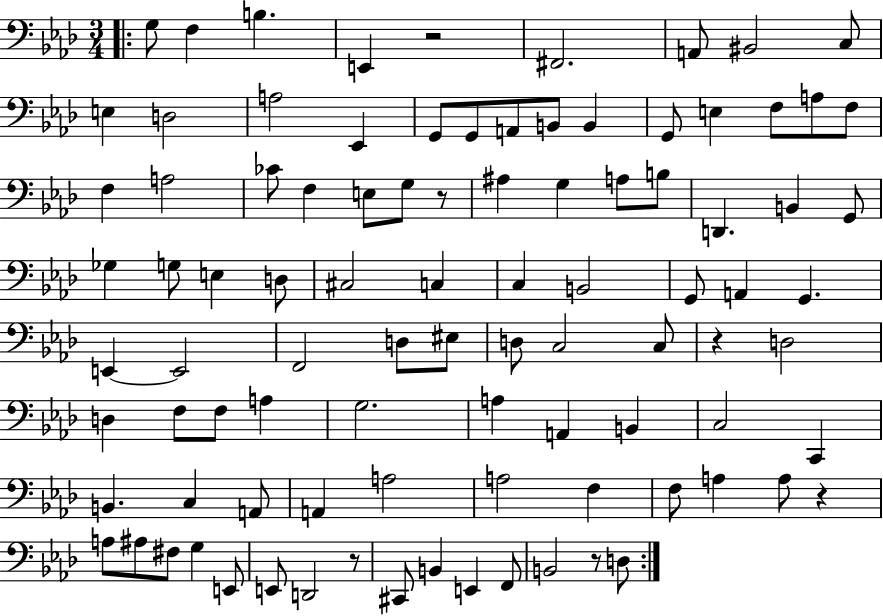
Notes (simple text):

G3/e F3/q B3/q. E2/q R/h F#2/h. A2/e B#2/h C3/e E3/q D3/h A3/h Eb2/q G2/e G2/e A2/e B2/e B2/q G2/e E3/q F3/e A3/e F3/e F3/q A3/h Cb4/e F3/q E3/e G3/e R/e A#3/q G3/q A3/e B3/e D2/q. B2/q G2/e Gb3/q G3/e E3/q D3/e C#3/h C3/q C3/q B2/h G2/e A2/q G2/q. E2/q E2/h F2/h D3/e E#3/e D3/e C3/h C3/e R/q D3/h D3/q F3/e F3/e A3/q G3/h. A3/q A2/q B2/q C3/h C2/q B2/q. C3/q A2/e A2/q A3/h A3/h F3/q F3/e A3/q A3/e R/q A3/e A#3/e F#3/e G3/q E2/e E2/e D2/h R/e C#2/e B2/q E2/q F2/e B2/h R/e D3/e